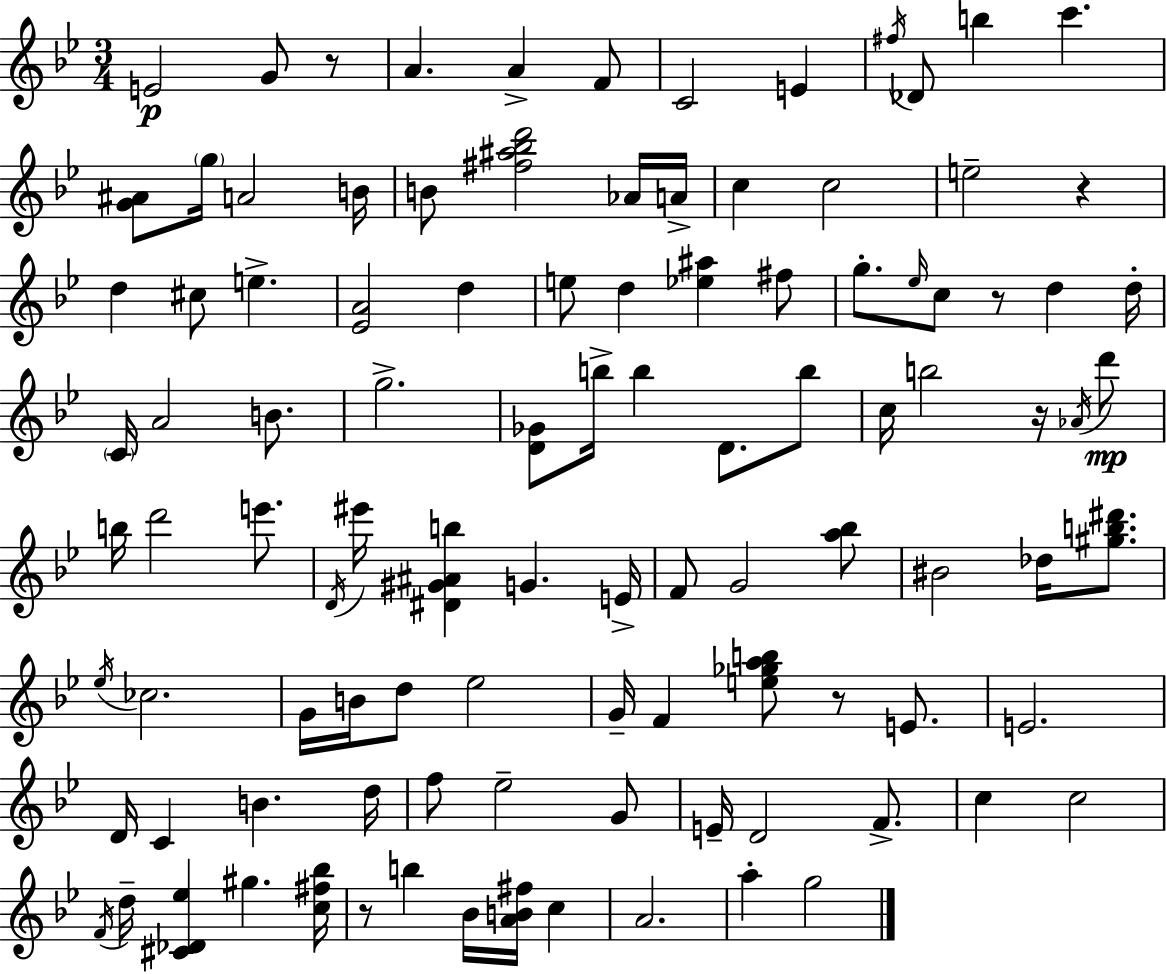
E4/h G4/e R/e A4/q. A4/q F4/e C4/h E4/q {F#5/s} Db4/e B5/q C6/q. [G4,A#4]/e G5/s A4/h B4/s B4/e [F#5,A#5,Bb5,D6]/h Ab4/s A4/s C5/q C5/h E5/h R/q D5/q C#5/e E5/q. [Eb4,A4]/h D5/q E5/e D5/q [Eb5,A#5]/q F#5/e G5/e. {Eb5/s} C5/e R/e D5/q D5/s C4/s A4/h B4/e. G5/h. [D4,Gb4]/e B5/s B5/q D4/e. B5/e C5/s B5/h R/s {Ab4/s} D6/e B5/s D6/h E6/e. {D4/s} E#6/s [D#4,G#4,A#4,B5]/q G4/q. E4/s F4/e G4/h [A5,Bb5]/e B#4/h Db5/s [G#5,B5,D#6]/e. {Eb5/s} Cb5/h. G4/s B4/s D5/e Eb5/h G4/s F4/q [E5,Gb5,A5,B5]/e R/e E4/e. E4/h. D4/s C4/q B4/q. D5/s F5/e Eb5/h G4/e E4/s D4/h F4/e. C5/q C5/h {F4/s} D5/s [C#4,Db4,Eb5]/q G#5/q. [C5,F#5,Bb5]/s R/e B5/q Bb4/s [A4,B4,F#5]/s C5/q A4/h. A5/q G5/h